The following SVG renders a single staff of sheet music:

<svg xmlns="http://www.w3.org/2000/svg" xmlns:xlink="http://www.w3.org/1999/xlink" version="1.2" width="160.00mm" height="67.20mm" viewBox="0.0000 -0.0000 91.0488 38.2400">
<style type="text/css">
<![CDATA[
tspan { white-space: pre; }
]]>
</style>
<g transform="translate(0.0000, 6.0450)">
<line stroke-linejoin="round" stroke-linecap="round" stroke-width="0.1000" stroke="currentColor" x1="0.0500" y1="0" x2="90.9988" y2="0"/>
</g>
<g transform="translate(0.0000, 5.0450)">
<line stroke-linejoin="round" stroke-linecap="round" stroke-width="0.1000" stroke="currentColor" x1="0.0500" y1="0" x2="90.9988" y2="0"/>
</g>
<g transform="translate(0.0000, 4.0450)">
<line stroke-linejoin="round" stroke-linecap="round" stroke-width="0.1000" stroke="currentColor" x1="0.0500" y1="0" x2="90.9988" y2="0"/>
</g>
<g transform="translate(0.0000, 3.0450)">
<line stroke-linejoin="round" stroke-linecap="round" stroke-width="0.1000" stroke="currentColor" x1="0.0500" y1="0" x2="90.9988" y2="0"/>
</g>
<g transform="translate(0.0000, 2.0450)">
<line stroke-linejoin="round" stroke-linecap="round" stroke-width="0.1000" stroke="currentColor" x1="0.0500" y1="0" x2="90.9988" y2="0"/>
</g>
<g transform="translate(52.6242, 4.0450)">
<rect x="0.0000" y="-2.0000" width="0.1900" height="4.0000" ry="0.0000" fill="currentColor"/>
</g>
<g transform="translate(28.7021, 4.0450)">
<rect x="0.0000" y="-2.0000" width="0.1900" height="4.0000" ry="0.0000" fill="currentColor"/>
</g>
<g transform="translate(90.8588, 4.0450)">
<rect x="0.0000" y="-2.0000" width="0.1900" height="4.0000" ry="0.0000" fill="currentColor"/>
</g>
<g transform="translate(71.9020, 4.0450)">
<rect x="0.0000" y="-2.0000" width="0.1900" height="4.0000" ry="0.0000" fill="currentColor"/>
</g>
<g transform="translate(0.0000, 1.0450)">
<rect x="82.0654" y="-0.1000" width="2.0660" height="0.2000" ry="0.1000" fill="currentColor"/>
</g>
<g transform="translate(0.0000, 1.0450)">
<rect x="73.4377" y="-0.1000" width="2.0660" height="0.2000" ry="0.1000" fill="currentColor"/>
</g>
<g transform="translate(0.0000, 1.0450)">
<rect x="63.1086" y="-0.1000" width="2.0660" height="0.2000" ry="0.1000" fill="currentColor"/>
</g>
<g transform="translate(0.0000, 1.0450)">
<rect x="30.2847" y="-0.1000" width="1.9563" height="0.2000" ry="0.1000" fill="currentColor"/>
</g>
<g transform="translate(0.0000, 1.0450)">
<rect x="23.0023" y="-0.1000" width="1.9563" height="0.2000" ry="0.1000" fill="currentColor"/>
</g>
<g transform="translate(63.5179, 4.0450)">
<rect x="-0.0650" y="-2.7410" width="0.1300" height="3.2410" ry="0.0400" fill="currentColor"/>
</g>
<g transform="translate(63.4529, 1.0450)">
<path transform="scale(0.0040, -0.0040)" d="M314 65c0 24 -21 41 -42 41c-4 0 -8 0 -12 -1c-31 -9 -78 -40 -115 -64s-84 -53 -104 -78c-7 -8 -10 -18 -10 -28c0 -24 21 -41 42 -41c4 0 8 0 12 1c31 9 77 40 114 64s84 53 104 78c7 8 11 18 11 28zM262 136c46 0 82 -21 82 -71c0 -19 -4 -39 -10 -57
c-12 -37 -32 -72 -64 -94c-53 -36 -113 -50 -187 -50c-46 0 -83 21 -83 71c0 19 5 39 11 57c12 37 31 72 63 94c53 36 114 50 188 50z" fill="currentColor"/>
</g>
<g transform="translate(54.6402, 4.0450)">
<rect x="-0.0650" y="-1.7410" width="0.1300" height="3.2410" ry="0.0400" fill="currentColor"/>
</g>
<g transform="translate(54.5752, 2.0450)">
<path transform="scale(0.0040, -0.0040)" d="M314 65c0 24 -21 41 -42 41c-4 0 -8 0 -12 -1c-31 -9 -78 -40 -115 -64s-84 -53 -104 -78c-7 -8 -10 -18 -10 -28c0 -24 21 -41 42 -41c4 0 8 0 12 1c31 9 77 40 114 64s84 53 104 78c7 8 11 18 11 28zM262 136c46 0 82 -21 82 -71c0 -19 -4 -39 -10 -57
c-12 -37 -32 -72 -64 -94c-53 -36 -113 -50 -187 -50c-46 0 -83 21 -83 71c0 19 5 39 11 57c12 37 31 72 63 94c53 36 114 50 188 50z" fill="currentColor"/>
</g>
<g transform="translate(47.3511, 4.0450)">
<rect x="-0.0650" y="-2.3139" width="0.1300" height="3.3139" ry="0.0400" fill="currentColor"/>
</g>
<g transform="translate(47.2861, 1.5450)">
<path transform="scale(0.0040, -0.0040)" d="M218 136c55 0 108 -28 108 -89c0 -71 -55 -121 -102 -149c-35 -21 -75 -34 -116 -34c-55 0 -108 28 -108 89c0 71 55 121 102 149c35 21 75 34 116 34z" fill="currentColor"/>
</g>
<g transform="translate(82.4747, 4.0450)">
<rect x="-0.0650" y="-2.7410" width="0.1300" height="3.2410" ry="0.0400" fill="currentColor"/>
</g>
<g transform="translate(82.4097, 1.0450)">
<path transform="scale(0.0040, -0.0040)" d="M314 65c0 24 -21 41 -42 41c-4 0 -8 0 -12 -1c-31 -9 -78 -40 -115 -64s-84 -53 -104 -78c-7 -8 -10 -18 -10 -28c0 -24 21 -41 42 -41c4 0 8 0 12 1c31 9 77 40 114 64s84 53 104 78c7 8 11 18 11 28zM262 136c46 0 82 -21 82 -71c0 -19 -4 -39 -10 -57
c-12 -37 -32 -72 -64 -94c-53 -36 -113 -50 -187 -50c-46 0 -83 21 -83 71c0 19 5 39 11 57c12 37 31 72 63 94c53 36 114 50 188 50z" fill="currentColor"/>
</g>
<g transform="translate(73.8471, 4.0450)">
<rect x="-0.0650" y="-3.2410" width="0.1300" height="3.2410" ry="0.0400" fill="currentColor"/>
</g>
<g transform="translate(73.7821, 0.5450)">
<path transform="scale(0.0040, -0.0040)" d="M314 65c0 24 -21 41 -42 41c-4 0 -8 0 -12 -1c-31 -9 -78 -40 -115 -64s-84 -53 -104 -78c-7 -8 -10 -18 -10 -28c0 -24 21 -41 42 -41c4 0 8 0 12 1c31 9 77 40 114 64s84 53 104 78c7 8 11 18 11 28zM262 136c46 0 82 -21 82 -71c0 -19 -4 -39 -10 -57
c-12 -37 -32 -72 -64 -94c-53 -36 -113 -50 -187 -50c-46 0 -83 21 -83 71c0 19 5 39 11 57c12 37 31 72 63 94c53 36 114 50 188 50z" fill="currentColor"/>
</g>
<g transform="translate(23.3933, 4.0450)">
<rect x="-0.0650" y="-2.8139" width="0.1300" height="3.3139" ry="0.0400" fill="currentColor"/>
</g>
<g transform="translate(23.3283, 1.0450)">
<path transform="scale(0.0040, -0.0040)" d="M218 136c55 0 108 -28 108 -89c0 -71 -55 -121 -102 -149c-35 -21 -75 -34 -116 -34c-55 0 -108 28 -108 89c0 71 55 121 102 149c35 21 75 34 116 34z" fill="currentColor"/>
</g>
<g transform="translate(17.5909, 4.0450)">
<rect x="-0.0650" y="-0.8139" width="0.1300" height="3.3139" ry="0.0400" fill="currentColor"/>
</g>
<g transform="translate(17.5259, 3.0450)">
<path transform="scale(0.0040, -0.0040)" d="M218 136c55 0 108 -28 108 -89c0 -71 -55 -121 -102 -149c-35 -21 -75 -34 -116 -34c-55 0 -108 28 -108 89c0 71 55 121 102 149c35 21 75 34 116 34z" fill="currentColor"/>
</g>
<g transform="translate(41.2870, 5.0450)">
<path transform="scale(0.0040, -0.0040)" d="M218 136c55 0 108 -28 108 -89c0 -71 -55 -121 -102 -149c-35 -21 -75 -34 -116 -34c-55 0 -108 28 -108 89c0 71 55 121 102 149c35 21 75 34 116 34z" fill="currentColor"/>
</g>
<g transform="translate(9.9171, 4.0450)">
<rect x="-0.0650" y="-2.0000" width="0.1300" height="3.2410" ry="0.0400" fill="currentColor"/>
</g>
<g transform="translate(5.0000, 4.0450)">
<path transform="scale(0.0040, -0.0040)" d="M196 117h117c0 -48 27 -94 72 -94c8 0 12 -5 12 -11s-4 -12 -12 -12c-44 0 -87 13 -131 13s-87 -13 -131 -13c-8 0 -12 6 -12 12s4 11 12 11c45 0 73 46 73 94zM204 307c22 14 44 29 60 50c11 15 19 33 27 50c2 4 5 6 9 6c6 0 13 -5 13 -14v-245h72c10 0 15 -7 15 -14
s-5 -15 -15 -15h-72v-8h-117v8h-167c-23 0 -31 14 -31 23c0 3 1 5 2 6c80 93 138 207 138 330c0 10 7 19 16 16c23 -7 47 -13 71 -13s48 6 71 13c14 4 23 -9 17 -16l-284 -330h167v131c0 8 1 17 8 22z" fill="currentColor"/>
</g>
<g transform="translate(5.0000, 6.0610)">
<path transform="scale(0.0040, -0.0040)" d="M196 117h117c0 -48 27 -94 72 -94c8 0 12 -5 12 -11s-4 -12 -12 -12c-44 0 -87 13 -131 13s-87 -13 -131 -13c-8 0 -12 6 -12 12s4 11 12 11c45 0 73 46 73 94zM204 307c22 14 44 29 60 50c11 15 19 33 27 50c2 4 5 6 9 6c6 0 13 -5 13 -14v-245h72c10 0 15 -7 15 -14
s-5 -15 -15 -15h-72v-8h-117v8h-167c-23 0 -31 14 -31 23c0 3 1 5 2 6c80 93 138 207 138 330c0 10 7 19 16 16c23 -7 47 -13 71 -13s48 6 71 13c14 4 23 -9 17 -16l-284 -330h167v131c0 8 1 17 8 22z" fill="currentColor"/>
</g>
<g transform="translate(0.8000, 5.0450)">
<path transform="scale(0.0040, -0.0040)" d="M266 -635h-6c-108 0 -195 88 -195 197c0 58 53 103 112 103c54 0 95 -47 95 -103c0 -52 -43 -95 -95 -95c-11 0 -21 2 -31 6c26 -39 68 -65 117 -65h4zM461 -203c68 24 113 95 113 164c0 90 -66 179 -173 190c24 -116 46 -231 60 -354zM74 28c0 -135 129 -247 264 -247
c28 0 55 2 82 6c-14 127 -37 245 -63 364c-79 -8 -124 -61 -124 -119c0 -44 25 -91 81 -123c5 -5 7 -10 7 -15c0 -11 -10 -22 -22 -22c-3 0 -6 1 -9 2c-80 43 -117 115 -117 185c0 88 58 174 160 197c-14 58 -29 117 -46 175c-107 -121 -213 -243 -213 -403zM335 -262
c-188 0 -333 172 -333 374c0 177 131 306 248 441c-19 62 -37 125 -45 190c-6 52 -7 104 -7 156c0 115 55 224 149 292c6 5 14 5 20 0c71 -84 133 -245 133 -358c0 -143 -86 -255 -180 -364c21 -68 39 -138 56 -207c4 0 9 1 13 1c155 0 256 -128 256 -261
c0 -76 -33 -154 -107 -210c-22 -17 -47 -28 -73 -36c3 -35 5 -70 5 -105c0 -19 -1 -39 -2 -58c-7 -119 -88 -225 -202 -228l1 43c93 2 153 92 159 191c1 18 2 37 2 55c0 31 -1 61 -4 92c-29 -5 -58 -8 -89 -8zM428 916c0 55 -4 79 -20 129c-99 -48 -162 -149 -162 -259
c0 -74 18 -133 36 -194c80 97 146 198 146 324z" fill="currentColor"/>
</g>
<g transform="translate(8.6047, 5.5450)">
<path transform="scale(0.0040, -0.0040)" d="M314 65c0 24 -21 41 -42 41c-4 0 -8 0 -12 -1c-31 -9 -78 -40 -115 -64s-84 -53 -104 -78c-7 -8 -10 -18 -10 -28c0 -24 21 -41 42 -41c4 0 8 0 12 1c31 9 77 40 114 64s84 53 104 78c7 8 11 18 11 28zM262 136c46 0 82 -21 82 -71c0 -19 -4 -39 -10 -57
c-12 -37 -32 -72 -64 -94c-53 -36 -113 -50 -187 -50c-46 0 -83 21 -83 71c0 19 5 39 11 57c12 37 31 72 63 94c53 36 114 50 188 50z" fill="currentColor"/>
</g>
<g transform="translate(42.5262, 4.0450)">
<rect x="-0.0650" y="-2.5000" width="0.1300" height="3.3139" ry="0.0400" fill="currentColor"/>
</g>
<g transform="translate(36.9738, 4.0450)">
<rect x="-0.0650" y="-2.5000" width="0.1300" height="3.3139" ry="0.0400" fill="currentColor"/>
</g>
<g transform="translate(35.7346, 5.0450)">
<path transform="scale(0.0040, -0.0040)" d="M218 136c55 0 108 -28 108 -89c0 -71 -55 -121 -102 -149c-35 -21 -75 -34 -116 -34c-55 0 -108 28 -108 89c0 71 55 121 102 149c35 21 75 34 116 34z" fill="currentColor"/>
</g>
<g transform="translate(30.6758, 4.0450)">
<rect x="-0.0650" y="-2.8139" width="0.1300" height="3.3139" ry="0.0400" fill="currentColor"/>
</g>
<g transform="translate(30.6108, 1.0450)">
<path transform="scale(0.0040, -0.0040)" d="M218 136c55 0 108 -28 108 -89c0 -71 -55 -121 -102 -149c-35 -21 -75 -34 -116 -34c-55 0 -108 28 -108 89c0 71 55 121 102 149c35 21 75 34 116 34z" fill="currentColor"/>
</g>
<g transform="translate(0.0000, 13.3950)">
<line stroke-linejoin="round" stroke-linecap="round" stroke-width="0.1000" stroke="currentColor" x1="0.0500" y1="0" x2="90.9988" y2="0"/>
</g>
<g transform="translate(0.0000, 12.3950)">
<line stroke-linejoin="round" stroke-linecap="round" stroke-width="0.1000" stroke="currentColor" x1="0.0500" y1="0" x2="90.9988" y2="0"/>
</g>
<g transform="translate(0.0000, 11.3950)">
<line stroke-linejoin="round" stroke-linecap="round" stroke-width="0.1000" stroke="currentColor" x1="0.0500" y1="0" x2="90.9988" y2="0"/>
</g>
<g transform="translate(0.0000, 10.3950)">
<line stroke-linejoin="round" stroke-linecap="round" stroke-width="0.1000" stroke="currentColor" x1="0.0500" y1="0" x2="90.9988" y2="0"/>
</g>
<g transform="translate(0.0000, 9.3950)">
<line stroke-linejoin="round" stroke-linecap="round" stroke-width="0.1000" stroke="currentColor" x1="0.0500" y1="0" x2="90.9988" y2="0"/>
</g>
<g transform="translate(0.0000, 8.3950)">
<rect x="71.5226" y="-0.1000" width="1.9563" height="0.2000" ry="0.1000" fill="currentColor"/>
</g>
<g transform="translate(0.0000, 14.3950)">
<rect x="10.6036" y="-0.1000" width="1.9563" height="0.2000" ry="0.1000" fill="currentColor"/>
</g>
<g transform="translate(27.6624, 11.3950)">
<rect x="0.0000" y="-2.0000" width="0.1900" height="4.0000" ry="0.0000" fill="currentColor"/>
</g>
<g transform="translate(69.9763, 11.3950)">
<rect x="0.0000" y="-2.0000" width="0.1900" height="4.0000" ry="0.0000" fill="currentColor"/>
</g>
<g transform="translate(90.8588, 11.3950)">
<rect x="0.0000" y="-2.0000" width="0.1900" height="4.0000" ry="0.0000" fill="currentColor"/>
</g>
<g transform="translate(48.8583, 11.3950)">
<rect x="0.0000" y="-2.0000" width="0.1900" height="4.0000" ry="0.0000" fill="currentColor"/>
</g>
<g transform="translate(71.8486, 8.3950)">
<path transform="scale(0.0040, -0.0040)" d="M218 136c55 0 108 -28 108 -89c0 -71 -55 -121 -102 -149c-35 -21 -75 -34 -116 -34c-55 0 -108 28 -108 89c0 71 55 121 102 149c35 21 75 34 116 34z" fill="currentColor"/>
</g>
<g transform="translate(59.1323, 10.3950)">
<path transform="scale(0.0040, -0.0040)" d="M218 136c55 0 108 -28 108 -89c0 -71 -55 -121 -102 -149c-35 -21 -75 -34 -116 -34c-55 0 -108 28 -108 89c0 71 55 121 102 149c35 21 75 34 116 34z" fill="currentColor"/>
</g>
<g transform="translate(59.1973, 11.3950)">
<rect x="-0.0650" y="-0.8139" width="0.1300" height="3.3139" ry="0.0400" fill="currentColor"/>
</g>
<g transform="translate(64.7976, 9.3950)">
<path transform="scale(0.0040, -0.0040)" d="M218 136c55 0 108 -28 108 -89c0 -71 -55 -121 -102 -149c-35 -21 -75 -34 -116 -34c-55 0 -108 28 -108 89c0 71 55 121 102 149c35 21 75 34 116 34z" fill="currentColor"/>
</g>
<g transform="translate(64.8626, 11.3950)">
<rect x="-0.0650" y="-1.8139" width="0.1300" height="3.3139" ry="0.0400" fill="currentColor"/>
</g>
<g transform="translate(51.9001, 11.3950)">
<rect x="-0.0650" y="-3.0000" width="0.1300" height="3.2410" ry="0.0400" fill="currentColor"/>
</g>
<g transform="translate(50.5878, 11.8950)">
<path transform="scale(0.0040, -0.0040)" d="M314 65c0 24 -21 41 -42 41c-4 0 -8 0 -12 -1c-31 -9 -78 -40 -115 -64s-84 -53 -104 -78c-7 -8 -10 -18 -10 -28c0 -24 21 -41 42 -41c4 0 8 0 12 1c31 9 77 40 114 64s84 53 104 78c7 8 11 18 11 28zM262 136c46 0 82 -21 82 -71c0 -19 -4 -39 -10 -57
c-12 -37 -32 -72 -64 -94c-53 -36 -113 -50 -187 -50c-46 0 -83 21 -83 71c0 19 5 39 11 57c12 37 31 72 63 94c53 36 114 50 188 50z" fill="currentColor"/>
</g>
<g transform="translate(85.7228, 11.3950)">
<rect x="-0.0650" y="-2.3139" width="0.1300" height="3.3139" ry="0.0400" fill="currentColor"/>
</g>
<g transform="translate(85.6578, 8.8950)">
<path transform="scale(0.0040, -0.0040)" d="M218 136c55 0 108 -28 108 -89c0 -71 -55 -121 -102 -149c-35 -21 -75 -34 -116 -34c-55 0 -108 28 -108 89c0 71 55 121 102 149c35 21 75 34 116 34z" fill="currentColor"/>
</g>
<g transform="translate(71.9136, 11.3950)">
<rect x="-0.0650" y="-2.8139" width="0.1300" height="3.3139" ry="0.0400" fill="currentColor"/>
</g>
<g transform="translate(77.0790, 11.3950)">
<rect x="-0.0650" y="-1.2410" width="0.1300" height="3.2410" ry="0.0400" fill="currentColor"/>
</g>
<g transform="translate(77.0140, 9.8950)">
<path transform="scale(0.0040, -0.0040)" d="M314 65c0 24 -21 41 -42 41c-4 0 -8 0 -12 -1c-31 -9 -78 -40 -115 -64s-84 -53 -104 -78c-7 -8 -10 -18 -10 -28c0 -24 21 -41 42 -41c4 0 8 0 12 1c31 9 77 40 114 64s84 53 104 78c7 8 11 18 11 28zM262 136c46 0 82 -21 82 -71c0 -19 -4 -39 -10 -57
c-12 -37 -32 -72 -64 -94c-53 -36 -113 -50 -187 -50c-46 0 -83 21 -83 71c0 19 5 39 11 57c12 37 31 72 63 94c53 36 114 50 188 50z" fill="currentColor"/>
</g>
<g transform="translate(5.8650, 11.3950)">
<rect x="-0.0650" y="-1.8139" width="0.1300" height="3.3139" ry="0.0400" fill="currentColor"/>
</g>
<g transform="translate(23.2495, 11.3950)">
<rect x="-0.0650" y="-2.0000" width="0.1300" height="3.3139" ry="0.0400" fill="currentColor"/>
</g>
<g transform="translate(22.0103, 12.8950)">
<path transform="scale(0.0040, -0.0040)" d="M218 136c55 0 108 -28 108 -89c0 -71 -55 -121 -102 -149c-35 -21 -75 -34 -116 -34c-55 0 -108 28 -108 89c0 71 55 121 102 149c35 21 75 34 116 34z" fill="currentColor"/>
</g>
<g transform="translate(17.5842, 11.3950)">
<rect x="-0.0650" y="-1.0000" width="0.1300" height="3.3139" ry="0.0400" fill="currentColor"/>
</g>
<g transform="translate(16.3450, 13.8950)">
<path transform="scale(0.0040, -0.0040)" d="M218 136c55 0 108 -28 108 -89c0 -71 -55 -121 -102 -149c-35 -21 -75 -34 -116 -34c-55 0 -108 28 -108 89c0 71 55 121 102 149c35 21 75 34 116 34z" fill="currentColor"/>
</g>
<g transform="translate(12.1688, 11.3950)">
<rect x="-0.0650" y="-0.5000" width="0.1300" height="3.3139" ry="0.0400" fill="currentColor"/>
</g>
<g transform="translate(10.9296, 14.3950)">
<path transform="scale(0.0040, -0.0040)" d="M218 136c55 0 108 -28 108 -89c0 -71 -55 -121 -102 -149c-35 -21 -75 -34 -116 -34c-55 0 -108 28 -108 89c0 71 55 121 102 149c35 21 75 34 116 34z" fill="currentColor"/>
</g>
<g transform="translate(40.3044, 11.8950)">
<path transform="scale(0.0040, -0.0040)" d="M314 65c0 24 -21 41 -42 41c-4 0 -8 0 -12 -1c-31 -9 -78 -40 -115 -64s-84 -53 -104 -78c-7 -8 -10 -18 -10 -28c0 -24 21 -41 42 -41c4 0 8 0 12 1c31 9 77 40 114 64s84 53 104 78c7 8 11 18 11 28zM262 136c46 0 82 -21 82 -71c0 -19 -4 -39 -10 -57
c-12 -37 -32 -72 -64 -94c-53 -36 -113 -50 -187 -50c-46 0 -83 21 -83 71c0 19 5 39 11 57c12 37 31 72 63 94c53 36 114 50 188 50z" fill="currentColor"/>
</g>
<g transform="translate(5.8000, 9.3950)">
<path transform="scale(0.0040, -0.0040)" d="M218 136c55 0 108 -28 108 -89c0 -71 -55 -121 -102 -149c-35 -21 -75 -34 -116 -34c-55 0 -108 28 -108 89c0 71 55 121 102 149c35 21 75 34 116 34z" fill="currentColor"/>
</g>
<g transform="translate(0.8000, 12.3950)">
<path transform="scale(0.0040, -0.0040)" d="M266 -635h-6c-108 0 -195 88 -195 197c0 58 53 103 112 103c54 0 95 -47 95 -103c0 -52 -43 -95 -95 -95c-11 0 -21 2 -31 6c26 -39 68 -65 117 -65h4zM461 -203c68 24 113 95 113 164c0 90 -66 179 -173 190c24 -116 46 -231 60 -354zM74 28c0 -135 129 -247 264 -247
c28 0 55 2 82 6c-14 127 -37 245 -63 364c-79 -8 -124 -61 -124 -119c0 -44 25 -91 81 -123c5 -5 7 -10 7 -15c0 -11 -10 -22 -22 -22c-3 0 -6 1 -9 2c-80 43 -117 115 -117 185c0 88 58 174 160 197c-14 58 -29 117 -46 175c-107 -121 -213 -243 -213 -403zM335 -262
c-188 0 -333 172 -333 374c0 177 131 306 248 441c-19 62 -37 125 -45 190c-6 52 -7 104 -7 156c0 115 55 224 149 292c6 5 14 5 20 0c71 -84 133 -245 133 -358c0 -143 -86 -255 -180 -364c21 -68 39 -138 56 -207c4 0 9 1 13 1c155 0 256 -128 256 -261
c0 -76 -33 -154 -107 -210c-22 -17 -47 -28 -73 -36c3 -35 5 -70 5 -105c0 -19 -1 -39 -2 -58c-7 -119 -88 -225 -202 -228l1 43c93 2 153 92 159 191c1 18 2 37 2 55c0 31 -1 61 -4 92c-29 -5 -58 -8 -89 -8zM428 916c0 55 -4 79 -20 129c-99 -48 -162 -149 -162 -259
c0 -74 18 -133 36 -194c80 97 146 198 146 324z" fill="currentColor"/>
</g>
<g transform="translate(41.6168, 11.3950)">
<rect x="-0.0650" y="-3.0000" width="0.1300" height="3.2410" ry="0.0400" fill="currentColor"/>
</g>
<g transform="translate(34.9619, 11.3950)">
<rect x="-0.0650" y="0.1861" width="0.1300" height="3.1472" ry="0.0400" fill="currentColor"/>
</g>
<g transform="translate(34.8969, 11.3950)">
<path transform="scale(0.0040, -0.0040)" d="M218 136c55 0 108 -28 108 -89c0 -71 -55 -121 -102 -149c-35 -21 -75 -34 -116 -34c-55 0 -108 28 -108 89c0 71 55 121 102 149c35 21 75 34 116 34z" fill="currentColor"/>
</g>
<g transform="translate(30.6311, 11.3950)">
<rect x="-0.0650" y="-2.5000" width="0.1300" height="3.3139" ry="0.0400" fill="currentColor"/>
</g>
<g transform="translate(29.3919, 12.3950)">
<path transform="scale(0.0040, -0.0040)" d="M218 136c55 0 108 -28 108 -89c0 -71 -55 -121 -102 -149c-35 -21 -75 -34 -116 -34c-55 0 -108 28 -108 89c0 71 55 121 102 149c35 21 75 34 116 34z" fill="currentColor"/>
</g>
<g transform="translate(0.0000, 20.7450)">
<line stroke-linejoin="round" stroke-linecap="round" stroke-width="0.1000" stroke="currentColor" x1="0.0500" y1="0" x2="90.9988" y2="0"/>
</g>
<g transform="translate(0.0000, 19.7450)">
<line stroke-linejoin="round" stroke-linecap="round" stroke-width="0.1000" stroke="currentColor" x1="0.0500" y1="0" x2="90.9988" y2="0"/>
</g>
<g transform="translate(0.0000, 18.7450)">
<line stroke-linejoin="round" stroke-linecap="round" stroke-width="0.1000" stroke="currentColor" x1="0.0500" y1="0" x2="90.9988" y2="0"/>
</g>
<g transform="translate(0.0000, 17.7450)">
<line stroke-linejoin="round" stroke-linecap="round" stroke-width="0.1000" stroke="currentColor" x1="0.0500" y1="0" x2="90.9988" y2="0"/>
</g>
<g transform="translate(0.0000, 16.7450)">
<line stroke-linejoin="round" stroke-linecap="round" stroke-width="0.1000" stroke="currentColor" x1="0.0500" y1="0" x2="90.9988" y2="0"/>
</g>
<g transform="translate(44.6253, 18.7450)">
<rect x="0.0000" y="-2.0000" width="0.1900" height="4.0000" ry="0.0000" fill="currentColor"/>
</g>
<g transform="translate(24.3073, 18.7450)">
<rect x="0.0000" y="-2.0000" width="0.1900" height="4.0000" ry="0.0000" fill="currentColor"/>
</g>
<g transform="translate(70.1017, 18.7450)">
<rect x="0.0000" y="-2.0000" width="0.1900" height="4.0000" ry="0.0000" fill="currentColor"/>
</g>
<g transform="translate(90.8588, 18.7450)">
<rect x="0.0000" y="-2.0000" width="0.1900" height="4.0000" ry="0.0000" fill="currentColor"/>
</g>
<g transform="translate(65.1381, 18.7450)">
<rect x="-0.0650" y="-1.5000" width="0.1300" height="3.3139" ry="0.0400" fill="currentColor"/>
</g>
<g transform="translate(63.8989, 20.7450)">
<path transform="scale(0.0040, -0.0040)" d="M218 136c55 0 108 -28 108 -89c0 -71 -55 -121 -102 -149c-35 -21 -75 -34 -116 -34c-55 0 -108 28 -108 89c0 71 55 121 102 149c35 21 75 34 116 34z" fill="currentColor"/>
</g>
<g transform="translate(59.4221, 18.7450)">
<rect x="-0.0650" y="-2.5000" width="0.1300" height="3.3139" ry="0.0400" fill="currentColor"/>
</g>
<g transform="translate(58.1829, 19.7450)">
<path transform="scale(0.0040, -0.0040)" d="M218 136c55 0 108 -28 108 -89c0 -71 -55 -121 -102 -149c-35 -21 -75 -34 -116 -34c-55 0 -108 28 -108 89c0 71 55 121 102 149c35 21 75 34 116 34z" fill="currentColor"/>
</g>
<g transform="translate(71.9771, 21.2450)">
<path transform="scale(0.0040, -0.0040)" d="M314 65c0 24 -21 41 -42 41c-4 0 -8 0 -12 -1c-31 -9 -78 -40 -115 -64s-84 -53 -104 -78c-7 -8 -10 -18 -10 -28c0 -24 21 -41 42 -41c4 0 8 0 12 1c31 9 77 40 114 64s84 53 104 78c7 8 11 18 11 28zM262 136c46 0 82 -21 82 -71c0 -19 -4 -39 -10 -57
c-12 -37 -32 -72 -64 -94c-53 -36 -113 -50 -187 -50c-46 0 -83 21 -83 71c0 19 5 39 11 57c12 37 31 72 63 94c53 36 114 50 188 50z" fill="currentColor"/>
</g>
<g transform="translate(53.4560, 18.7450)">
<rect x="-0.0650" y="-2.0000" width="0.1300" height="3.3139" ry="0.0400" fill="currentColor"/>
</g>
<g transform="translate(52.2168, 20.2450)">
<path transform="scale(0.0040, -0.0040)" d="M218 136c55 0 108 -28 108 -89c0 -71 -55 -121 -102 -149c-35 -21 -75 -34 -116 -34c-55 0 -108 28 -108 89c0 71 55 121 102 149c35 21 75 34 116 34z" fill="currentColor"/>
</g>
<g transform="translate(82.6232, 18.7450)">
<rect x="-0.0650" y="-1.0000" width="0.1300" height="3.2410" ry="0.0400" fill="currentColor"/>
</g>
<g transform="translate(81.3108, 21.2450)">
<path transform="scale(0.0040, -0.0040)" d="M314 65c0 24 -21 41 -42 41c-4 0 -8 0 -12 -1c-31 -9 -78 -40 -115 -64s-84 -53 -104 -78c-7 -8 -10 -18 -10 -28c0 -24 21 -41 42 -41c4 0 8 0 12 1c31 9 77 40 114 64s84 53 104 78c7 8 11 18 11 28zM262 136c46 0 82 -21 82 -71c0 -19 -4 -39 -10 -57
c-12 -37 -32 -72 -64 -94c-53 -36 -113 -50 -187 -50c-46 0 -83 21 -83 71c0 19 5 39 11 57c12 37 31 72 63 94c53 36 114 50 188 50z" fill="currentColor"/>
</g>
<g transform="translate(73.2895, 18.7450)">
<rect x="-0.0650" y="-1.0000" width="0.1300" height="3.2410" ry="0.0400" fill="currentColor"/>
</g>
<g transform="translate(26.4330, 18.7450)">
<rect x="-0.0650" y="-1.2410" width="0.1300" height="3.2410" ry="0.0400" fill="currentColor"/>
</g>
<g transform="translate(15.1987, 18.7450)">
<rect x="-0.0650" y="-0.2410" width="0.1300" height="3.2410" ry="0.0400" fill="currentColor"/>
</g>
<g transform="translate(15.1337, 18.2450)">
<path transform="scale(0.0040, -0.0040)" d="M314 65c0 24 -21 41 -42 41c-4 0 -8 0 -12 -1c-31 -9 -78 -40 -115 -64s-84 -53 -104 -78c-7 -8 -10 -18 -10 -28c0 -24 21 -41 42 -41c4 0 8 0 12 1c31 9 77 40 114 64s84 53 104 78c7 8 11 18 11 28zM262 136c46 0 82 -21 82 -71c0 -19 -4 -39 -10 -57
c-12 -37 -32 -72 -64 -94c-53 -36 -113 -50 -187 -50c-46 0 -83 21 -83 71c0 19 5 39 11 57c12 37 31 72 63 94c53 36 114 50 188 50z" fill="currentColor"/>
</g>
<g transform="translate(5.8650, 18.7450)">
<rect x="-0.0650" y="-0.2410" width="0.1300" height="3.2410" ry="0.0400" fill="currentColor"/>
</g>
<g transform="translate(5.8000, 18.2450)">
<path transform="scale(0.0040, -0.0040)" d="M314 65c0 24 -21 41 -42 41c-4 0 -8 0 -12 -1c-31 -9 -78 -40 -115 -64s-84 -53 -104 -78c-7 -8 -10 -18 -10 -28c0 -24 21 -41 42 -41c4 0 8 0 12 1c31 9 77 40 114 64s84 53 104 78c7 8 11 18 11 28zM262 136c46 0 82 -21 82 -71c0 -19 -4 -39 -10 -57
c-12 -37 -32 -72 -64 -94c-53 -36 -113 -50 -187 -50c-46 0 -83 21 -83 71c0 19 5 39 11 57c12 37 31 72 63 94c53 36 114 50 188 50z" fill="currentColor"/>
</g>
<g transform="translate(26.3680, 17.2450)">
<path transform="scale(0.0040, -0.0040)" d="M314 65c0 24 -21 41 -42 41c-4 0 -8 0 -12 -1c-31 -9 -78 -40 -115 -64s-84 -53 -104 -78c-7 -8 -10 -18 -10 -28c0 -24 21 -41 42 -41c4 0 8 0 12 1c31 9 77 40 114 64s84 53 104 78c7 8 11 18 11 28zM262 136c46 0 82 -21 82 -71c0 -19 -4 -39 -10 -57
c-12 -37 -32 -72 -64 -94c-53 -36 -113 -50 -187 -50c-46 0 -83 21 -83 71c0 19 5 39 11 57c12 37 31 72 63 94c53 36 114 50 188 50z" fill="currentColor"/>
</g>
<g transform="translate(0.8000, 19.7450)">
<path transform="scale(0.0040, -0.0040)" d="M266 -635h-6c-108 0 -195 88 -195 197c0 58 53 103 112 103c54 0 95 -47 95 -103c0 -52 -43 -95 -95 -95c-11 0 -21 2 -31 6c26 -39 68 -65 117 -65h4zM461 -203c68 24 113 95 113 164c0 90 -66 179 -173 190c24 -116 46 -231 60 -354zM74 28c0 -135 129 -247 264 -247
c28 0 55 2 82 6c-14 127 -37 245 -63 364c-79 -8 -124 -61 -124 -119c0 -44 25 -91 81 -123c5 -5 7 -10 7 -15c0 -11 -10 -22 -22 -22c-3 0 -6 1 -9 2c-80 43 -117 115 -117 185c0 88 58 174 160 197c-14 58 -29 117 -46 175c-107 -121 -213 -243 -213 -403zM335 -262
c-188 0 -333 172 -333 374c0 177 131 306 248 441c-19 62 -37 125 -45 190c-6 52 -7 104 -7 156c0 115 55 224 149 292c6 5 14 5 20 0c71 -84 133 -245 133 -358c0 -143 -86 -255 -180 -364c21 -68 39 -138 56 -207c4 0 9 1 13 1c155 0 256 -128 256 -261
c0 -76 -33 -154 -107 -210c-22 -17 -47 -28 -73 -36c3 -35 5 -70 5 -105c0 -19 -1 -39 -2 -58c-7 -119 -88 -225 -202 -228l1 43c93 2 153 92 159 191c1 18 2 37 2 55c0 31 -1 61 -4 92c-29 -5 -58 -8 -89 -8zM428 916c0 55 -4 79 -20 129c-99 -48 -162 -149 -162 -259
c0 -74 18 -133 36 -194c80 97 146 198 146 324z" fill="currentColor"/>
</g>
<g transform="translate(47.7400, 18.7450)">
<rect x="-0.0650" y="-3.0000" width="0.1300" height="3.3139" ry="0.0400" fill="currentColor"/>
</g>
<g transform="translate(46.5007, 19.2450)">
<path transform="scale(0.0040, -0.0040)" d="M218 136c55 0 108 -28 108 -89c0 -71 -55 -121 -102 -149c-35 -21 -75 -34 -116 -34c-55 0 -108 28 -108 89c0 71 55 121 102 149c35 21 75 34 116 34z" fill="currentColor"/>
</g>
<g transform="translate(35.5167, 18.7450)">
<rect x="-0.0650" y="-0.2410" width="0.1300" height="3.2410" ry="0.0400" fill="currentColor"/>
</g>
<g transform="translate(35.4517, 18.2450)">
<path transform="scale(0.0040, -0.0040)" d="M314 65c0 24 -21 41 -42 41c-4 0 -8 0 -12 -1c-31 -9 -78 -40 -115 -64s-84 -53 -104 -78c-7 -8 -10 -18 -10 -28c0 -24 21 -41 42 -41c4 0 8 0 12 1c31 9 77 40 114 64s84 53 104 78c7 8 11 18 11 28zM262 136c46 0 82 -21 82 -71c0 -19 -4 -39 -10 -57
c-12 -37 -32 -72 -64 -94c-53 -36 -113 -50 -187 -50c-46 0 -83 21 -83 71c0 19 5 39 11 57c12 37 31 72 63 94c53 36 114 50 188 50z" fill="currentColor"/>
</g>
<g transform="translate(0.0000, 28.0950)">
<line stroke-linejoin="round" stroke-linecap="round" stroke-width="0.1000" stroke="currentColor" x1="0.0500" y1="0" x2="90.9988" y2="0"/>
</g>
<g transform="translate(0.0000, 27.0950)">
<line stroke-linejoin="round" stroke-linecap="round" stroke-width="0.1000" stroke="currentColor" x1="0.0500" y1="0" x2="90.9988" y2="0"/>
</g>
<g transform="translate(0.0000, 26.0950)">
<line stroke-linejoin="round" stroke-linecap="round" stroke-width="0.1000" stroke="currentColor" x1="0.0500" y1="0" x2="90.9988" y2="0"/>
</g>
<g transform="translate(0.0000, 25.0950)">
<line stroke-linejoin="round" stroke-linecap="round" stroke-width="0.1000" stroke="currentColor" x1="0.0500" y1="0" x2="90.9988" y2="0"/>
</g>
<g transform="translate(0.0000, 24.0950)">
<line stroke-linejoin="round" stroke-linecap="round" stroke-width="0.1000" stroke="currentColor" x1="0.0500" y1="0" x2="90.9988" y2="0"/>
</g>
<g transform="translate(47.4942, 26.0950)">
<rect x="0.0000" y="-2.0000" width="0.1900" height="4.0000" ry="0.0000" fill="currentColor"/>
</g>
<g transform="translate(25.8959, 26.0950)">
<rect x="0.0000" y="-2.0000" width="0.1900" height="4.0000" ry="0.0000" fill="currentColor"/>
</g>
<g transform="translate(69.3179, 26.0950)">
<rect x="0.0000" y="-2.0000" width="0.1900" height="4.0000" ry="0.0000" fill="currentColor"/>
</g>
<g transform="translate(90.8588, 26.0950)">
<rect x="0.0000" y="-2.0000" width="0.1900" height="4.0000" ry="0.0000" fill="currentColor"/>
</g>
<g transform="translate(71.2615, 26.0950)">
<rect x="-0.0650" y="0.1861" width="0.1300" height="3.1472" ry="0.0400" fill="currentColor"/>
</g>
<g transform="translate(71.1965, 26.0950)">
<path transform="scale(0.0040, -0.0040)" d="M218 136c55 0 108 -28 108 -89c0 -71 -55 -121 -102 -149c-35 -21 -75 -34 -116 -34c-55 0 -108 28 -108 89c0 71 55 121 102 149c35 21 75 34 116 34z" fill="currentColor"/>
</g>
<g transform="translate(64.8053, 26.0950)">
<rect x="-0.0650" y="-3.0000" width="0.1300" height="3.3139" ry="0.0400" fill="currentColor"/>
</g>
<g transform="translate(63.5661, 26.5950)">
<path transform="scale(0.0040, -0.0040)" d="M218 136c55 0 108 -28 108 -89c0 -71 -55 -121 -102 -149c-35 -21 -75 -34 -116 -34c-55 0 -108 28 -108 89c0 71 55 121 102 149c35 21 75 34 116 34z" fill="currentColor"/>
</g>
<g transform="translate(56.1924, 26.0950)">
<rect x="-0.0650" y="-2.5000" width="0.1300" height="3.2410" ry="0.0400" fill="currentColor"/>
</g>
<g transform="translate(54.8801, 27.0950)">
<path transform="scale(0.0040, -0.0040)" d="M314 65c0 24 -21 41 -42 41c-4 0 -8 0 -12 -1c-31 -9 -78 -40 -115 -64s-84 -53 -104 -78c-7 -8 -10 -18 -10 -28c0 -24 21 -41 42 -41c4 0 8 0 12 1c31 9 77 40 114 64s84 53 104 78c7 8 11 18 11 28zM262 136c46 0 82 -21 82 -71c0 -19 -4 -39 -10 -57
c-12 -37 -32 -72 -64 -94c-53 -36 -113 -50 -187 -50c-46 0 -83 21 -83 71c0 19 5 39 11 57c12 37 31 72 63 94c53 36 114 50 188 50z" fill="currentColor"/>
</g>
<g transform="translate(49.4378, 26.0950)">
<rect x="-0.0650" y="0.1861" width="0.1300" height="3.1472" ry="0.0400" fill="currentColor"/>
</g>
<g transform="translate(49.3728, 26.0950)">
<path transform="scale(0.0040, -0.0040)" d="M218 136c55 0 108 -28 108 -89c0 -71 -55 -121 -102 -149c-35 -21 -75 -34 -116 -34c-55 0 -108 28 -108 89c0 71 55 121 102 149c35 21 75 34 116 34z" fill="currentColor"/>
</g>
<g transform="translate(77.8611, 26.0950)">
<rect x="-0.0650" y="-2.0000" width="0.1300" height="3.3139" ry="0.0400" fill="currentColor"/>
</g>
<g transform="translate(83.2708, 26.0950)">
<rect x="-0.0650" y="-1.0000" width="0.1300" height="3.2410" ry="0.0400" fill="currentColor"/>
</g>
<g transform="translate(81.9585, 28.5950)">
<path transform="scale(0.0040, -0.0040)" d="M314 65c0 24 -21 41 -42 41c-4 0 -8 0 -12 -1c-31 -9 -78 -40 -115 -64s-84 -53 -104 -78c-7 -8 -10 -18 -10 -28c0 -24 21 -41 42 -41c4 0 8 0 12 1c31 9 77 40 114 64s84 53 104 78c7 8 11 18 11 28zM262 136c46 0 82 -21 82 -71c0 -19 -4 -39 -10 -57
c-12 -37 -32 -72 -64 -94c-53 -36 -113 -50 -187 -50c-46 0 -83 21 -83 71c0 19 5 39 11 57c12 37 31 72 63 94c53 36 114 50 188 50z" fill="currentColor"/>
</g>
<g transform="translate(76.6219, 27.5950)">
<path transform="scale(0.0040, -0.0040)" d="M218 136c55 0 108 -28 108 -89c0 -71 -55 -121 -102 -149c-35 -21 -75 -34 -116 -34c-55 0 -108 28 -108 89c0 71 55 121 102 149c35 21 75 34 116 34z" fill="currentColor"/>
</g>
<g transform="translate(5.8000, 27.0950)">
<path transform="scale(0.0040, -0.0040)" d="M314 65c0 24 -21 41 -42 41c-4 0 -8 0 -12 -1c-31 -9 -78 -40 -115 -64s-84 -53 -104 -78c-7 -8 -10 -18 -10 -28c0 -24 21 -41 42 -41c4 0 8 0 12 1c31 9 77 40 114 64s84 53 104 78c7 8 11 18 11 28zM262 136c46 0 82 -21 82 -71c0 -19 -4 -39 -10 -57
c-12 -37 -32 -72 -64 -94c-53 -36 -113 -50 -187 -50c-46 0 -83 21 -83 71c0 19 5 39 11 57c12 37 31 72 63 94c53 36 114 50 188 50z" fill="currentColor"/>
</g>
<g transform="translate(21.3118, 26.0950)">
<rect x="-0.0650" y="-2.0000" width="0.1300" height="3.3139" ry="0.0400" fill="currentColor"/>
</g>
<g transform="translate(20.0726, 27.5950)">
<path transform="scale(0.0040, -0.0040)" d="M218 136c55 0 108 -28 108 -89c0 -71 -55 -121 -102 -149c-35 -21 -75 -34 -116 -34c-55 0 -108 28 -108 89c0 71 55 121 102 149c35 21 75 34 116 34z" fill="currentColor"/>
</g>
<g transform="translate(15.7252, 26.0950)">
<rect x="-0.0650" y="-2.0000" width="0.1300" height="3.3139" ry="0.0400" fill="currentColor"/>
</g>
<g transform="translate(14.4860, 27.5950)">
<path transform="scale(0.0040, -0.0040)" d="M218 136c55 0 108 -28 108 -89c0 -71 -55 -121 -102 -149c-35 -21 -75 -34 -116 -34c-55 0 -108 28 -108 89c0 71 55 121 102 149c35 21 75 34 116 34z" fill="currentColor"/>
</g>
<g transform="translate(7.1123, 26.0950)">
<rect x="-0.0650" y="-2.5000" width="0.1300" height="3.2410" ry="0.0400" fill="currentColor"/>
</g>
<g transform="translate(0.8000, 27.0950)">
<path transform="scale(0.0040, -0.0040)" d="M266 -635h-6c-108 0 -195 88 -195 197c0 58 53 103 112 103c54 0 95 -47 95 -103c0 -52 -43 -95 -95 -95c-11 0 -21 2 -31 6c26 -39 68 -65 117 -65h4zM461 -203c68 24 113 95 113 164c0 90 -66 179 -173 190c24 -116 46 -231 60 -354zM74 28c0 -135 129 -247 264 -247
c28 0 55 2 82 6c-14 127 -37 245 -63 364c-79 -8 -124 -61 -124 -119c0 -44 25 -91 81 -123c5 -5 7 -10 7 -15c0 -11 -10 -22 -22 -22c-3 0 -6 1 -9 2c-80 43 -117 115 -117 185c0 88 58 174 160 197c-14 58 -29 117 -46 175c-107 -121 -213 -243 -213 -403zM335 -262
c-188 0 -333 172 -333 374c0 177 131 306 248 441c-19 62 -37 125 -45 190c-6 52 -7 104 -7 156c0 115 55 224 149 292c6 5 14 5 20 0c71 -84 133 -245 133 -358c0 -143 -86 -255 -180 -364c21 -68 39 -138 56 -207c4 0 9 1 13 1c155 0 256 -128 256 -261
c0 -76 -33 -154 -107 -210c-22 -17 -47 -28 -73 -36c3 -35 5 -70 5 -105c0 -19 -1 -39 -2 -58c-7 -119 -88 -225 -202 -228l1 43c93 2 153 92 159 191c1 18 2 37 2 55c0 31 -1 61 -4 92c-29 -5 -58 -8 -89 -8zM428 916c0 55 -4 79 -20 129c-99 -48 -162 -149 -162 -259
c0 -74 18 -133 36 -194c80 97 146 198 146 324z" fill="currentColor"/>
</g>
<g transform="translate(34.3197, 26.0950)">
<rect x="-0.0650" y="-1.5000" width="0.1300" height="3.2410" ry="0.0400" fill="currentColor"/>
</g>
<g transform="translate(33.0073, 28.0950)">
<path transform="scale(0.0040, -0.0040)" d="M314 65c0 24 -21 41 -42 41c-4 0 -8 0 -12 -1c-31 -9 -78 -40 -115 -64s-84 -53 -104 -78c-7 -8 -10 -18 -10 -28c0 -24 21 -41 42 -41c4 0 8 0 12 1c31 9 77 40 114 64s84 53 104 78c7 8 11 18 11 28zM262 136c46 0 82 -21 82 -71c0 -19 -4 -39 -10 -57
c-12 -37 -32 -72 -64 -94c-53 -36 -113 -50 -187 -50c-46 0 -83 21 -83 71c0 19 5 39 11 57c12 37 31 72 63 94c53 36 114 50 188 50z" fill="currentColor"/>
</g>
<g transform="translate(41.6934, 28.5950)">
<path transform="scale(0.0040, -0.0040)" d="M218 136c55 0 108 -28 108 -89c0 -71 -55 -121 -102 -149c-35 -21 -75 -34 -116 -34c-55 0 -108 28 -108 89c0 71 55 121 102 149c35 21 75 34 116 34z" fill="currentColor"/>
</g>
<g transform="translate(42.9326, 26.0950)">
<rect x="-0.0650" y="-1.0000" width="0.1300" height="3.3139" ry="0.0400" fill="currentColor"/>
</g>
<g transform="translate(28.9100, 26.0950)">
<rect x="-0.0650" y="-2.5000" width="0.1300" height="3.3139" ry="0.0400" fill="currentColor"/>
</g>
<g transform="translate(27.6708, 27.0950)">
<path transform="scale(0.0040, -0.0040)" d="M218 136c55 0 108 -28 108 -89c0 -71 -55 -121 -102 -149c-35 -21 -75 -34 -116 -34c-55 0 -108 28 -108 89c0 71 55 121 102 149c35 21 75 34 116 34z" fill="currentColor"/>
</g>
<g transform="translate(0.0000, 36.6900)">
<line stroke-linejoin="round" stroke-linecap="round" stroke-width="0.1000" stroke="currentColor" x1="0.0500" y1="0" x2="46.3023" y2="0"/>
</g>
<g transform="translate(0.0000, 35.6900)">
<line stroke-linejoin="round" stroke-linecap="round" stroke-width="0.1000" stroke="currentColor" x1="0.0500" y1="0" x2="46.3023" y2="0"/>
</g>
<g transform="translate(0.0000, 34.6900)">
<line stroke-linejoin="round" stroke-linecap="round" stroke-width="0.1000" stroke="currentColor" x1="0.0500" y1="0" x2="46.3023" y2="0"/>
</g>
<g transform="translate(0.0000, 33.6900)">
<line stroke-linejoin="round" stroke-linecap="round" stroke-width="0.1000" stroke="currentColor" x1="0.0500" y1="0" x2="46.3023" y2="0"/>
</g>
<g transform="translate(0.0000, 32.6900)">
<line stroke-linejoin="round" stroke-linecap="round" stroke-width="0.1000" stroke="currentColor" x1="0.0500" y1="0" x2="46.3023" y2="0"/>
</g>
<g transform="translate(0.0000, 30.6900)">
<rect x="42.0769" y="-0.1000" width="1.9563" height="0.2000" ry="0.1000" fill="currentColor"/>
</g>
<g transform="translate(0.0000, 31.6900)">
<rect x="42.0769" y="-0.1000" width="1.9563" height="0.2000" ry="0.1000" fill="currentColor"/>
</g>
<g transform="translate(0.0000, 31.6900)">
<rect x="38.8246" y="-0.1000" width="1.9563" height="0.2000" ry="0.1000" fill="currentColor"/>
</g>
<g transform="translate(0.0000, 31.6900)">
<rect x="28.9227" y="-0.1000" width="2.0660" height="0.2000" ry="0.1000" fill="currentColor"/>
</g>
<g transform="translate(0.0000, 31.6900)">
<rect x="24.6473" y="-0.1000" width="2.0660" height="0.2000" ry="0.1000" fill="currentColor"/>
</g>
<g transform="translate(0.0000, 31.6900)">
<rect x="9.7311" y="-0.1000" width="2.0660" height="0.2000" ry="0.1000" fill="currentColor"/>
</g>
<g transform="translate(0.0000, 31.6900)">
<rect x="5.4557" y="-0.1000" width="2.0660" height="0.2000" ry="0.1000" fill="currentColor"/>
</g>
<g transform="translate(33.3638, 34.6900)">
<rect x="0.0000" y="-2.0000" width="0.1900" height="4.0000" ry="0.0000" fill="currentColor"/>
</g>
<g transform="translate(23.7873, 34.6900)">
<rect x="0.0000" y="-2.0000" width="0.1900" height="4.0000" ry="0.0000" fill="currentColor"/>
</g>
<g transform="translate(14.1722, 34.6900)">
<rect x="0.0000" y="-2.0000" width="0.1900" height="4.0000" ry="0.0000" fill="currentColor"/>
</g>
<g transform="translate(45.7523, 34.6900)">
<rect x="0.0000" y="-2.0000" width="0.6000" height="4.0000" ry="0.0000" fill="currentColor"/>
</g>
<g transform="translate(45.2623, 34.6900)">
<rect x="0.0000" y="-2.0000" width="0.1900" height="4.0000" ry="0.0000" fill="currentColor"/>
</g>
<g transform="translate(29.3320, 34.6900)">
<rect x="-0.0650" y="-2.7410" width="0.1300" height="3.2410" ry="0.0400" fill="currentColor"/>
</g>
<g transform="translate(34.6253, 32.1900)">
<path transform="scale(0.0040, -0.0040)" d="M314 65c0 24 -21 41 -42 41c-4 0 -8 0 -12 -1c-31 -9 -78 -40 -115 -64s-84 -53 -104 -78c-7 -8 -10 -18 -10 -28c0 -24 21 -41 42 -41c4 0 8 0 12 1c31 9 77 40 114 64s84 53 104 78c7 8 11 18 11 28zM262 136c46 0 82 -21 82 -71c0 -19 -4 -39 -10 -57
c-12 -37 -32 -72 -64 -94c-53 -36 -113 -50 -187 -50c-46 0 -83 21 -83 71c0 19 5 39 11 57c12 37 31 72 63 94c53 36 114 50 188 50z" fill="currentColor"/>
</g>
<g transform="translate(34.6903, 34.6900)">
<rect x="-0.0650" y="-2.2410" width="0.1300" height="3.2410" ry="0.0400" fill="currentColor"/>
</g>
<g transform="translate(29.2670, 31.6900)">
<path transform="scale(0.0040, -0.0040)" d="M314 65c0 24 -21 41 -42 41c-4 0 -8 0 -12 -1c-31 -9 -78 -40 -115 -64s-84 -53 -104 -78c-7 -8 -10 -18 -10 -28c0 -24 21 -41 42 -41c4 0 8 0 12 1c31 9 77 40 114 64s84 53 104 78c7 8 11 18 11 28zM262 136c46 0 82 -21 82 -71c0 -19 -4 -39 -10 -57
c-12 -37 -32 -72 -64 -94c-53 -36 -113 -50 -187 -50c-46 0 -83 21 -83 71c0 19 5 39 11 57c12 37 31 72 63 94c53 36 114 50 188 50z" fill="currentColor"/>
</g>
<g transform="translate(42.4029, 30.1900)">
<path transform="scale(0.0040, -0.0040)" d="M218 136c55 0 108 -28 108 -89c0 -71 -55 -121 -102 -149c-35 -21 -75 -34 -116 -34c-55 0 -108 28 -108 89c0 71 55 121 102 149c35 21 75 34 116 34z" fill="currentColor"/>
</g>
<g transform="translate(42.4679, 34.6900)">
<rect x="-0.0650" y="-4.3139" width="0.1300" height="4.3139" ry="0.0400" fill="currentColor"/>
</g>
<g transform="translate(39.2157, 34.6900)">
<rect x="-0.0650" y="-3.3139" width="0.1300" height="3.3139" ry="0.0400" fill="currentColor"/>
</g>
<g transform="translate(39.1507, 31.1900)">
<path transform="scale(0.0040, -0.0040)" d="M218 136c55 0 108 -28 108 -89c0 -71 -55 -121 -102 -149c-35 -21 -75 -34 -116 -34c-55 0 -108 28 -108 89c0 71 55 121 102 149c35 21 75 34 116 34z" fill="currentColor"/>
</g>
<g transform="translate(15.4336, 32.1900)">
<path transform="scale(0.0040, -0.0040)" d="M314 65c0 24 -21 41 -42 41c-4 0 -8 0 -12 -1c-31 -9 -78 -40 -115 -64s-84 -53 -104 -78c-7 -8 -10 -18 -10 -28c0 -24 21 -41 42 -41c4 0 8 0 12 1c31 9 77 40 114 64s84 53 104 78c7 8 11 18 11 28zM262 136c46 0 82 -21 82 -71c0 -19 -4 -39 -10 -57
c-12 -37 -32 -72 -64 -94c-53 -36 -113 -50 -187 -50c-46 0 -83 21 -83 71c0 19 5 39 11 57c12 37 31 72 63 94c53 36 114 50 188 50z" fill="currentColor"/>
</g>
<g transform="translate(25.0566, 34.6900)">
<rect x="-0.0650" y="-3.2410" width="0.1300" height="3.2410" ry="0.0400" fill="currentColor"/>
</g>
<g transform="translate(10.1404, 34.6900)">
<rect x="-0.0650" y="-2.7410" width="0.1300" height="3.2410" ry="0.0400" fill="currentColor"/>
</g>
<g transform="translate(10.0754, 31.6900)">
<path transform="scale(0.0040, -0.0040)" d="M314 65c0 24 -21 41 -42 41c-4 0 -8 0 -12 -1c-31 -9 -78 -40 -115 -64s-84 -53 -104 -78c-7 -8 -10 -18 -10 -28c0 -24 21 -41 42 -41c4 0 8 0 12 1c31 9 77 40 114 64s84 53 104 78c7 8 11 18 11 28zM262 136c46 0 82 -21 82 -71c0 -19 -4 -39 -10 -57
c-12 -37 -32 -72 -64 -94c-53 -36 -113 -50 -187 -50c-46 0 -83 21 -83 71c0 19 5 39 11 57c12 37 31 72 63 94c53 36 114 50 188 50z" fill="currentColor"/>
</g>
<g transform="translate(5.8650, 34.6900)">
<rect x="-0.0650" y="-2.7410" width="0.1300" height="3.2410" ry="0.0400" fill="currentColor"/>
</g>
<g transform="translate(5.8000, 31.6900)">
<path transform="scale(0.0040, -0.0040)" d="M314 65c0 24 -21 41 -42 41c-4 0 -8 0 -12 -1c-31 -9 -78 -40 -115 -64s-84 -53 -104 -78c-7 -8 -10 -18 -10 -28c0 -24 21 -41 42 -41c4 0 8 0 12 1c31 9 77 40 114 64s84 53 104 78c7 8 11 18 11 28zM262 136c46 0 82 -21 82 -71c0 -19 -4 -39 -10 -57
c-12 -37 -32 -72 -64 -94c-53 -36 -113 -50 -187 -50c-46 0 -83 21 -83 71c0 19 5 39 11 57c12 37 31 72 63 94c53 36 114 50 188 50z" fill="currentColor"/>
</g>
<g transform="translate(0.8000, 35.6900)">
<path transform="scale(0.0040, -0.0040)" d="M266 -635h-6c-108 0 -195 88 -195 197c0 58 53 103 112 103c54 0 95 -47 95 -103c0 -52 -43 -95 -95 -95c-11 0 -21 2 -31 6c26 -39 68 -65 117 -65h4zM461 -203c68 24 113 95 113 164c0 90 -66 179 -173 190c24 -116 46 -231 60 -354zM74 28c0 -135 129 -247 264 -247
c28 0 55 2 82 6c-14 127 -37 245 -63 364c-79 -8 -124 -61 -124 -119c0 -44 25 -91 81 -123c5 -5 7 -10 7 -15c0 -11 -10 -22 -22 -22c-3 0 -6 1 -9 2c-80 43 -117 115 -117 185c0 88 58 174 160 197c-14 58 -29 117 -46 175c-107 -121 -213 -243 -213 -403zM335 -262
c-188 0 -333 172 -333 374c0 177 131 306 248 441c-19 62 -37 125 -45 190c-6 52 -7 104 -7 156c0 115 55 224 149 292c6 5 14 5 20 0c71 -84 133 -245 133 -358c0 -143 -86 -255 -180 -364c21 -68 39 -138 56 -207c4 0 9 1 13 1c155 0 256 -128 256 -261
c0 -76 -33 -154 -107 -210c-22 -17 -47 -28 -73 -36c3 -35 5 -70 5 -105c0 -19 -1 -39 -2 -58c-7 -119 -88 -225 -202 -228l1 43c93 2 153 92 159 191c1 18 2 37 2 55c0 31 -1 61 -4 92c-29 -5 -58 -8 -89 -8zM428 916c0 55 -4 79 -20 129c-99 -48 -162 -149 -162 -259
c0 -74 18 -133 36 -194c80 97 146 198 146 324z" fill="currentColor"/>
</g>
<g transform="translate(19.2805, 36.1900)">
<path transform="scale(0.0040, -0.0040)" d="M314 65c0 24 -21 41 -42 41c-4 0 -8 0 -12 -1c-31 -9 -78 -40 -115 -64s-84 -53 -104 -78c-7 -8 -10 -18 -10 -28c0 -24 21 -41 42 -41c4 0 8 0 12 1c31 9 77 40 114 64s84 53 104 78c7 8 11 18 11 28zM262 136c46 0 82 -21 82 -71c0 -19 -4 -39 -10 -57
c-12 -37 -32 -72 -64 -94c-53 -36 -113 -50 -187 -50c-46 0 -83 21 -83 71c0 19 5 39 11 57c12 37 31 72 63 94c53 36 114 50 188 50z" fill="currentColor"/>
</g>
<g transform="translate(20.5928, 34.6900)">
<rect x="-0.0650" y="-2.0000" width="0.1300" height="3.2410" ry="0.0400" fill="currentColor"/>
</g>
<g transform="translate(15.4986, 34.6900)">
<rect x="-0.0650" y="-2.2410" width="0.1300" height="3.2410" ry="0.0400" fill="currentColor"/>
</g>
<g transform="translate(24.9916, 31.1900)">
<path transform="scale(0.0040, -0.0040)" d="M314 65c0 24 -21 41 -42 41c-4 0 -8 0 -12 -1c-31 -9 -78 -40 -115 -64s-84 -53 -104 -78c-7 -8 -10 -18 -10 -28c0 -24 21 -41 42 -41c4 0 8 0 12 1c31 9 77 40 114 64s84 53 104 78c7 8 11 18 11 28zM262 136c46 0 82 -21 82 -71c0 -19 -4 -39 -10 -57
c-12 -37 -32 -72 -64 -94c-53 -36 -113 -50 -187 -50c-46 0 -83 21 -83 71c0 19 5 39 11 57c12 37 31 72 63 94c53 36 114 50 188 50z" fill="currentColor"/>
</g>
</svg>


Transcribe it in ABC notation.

X:1
T:
M:4/4
L:1/8
K:C
F4 d2 a2 | a2 G2 G2 g2 | f4 a4 | b4 a4 |
f2 C2 D2 F2 | G2 B2 A4 | A4 d2 f2 | a2 e4 g2 |
c4 c4 | e4 c4 | A2 F2 G2 E2 | D4 D4 |
G4 F2 F2 | G2 E4 D2 | B2 G4 A2 | B2 F2 D4 |
a4 a4 | g4 F4 | b4 a4 | g4 b2 d'2 |]